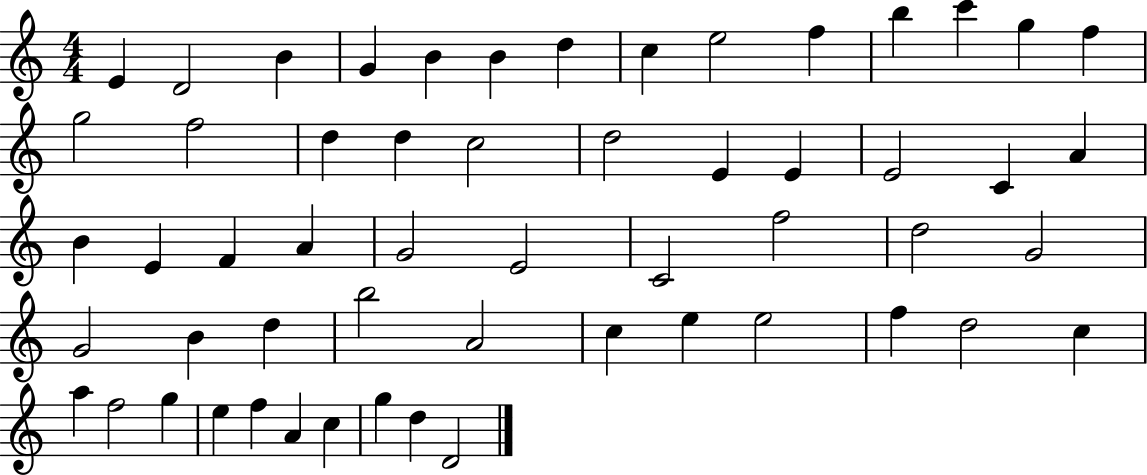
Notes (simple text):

E4/q D4/h B4/q G4/q B4/q B4/q D5/q C5/q E5/h F5/q B5/q C6/q G5/q F5/q G5/h F5/h D5/q D5/q C5/h D5/h E4/q E4/q E4/h C4/q A4/q B4/q E4/q F4/q A4/q G4/h E4/h C4/h F5/h D5/h G4/h G4/h B4/q D5/q B5/h A4/h C5/q E5/q E5/h F5/q D5/h C5/q A5/q F5/h G5/q E5/q F5/q A4/q C5/q G5/q D5/q D4/h